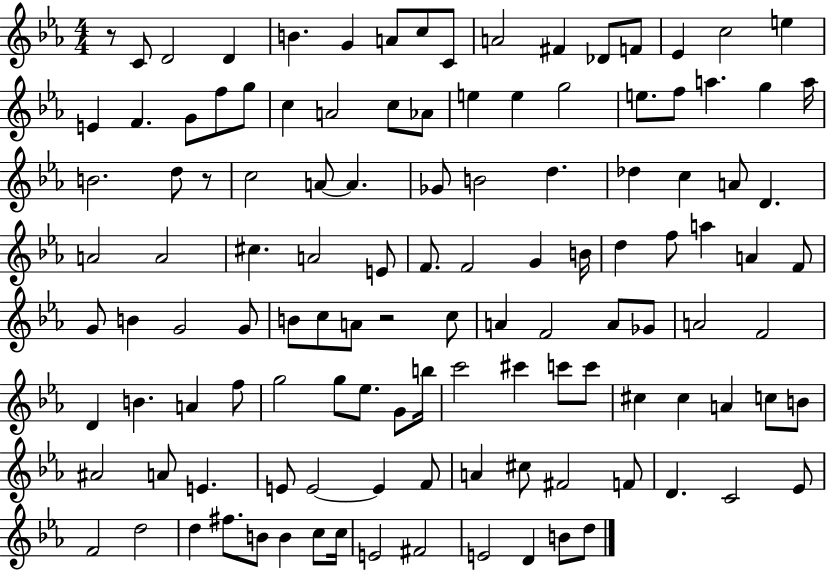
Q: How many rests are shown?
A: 3